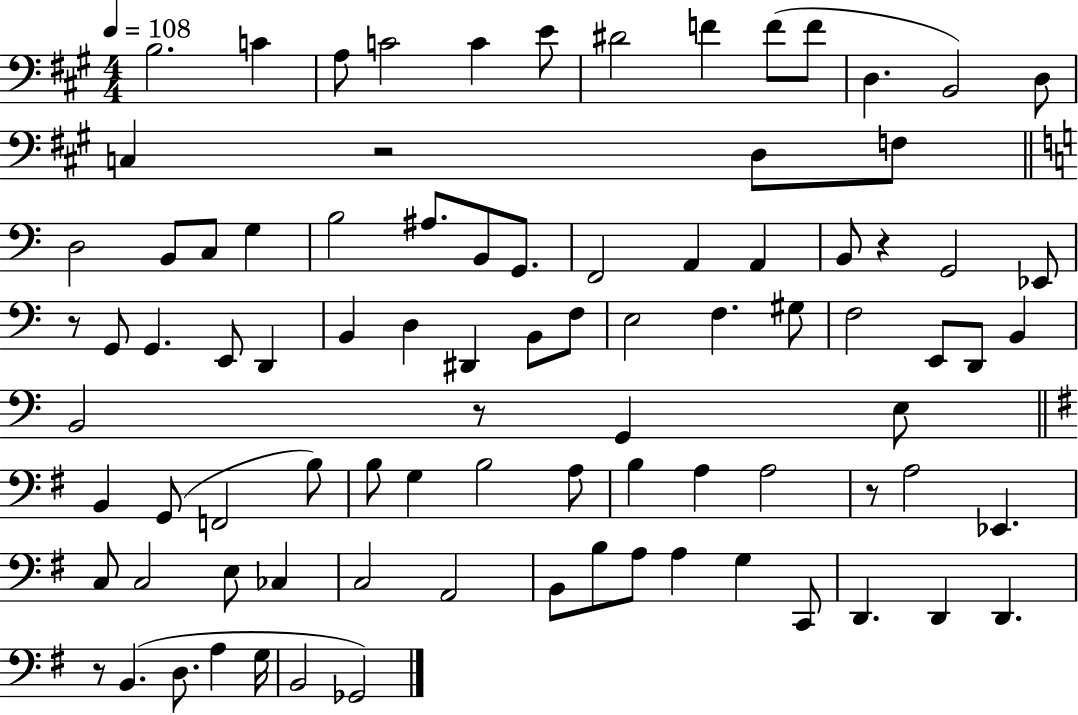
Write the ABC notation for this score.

X:1
T:
M:4/4
L:1/8
Q:1/4=108
K:A clef=bass
B,6 =C2 | A, =C4 =C2 E | ^D4 =F2 (=F =F | D,3 B,,4) D, |
=C,2 z4 D, =F, ||
K:Am clef=bass
D,4 B,, C, G,2 | B,4 ^A,3/2 B,, G,,3/2 | F,,4 A,,2 A,,2 | B,, z2 G,,4 _E,, |
z G,, G,,3 E,, D,,2 | B,,2 D,2 ^D,,2 B,, F, | E,4 F,3 ^G, | F,4 E,, D,, B,,2 |
B,,4 z G,,2 E, ||
K:G clef=bass
B,,2 (G,, =F,,4 B,) | B, G,2 B,4 A, | B,2 A,2 A,4 | z A,4 _E,,3 |
C, C,4 E, _C,2 | C,4 A,,4 | B,, B, A, A,2 G,2 C,, | D,,3 D,,2 D,,3 |
z (B,,3 D,3/2 A,2 G,/2 | B,,4 _G,,4) |]